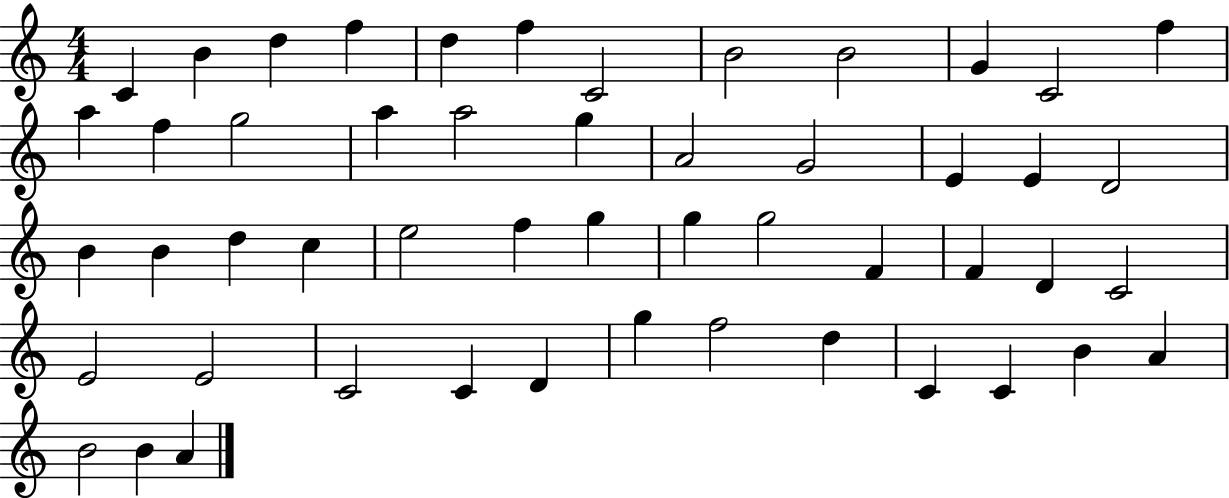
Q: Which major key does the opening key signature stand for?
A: C major